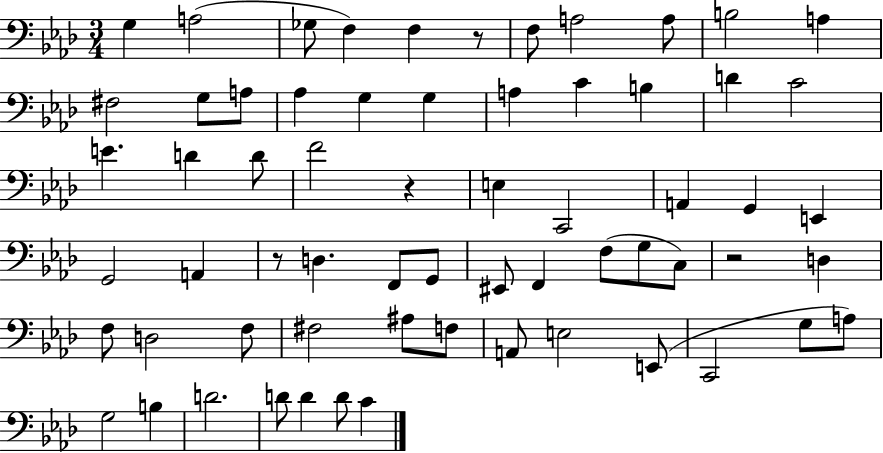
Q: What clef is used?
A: bass